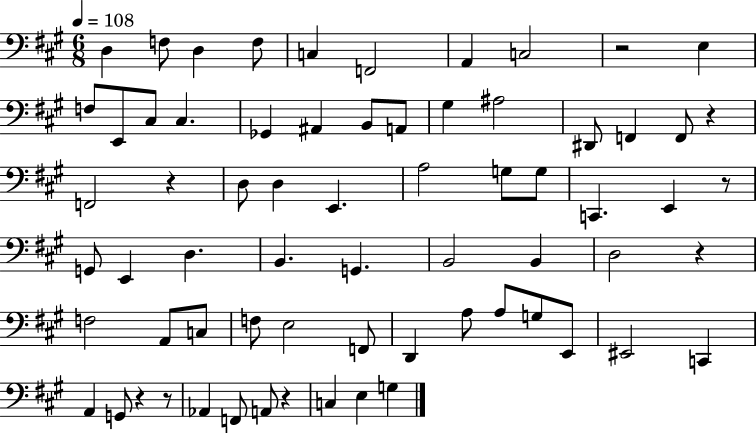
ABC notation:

X:1
T:
M:6/8
L:1/8
Q:1/4=108
K:A clef=bass
D,2 =F, D,2 =F, | =C,2 =F,,4 | A,,2 =C,4 | z4 E,2 |
=F, E,, C, C,3 | _G,,2 ^A,,2 B,, =A,, | G,2 ^A,4 | ^D,, =F,,2 =F,, z2 |
=F,,4 z2 | D, D,2 E,,3 | A,4 =G, =G, | =C,,3 E,,2 z |
=G,, E,,2 D,3 | B,,3 =G,,3 | B,,4 B,,2 | D,4 z2 |
=F,4 A,, =C, | =F, E,4 =F,, | D,,2 A, A, =G, E,, | ^E,,4 =C,,2 |
A,,2 =G,, z2 z | _A,,2 =F,, =A,, z2 | =C,2 E,2 =G,2 |]